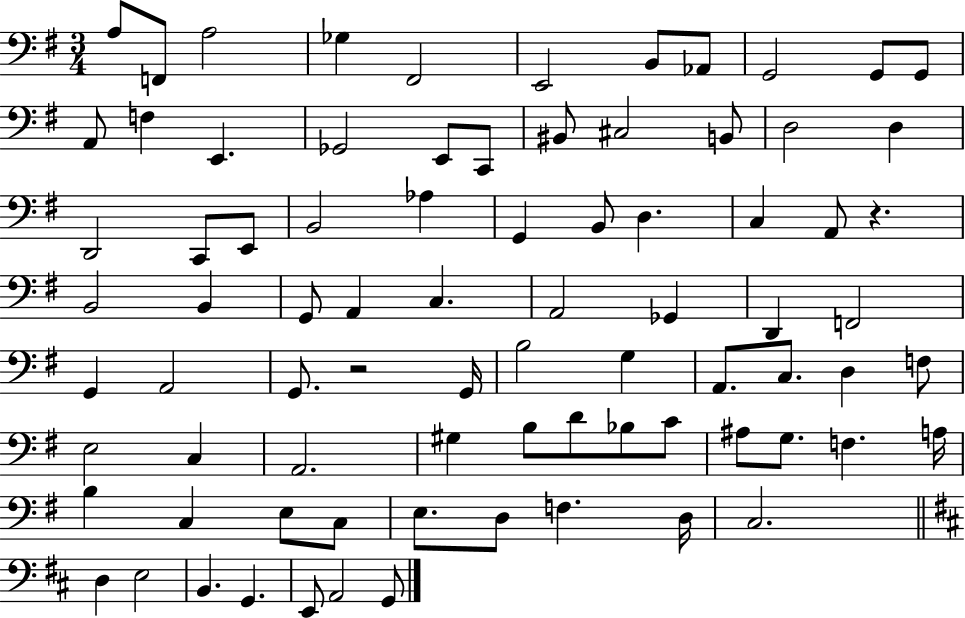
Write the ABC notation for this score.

X:1
T:
M:3/4
L:1/8
K:G clef=bass
A, =F,, A,4 | _G,2 F,,4 | E,,4 B,, _A,, | G,,4 G,, G,, |
A,, =F,2 E,,3 | _G,,4 E,, C,, | ^B,, ^C,4 =B,, | D,4 D,2 |
D,,4 C,, E,, | B,,4 _A,2 | G,,2 B,, D,3 | C,2 A,, z3 |
B,,4 B,,2 | G,, A,,2 C,3 | A,,4 _G,,2 | D,,2 =F,,4 |
G,,2 A,,4 | G,,3/2 z4 G,,/2 | B,4 G,2 | A,,3/2 C,3/2 D,2 =F, |
E,4 C,2 | A,,6 | ^G,2 B, D _B, C | ^A, G,3/2 =F,3 =A,/2 |
B,2 C,2 E, C, | E,3/2 D, =F,3 D,/2 | C,6 ||
K:Bm clef=bass
D,2 E,4 | B,,3 G,,3 | E,, A,,4 G,, |]